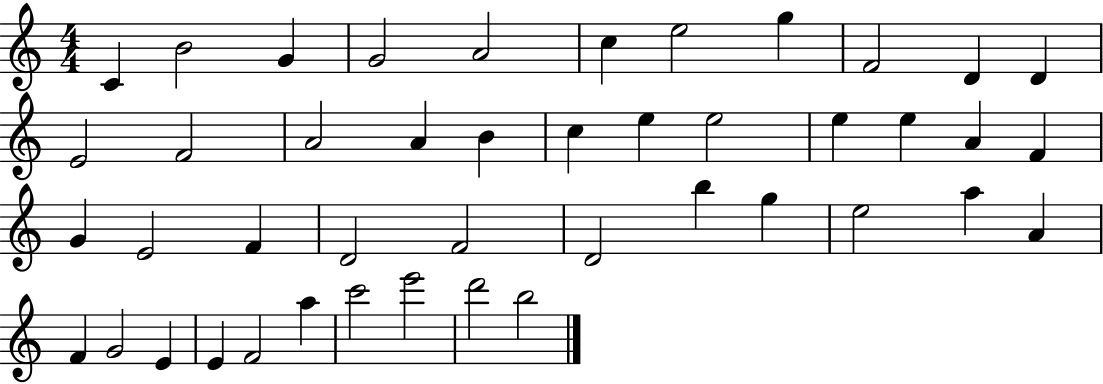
X:1
T:
M:4/4
L:1/8
K:C
C2 B4 G2 | G4 A4 | c2 e4 g2 | F4 D2 D2 |
E4 F4 | A4 A2 B2 | c2 e2 e4 | e2 e2 A2 F2 |
G2 E4 F2 | D4 F4 | D4 b2 g2 | e4 a2 A2 |
F2 G4 E2 | E2 F4 a2 | c'4 e'4 | d'4 b4 |]